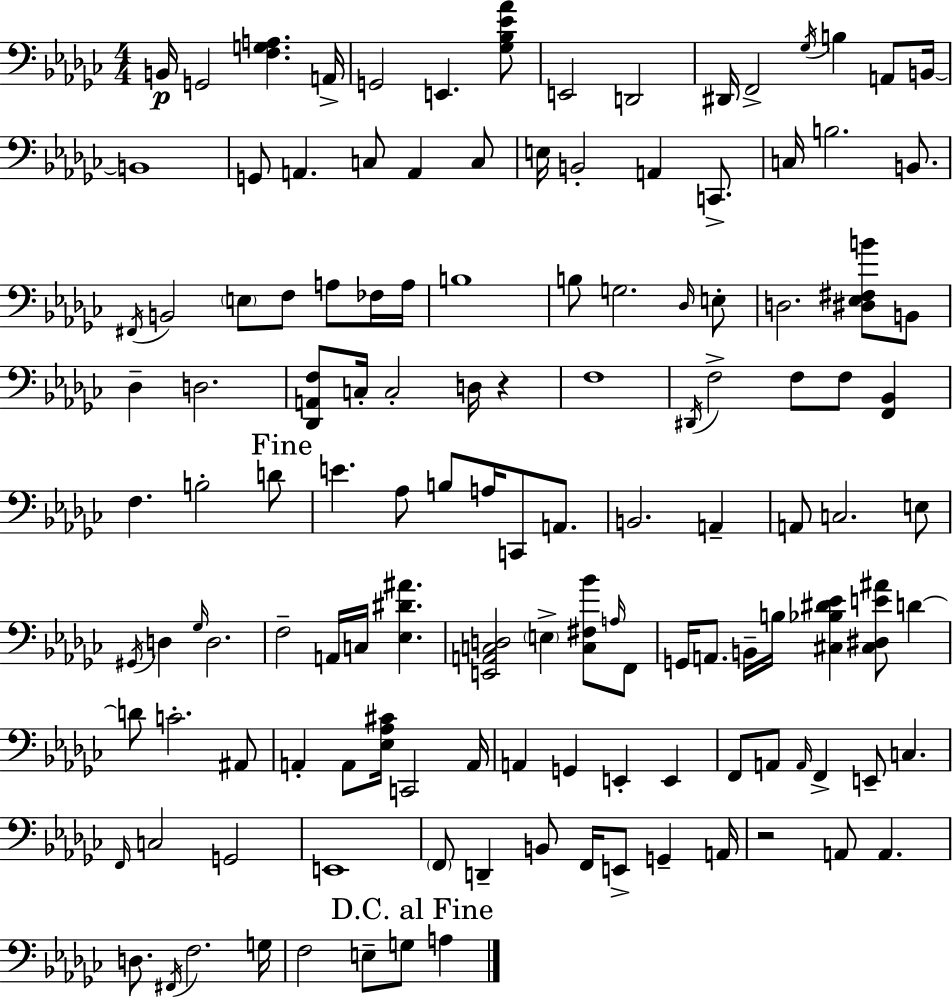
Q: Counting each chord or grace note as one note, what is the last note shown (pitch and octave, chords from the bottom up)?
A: A3